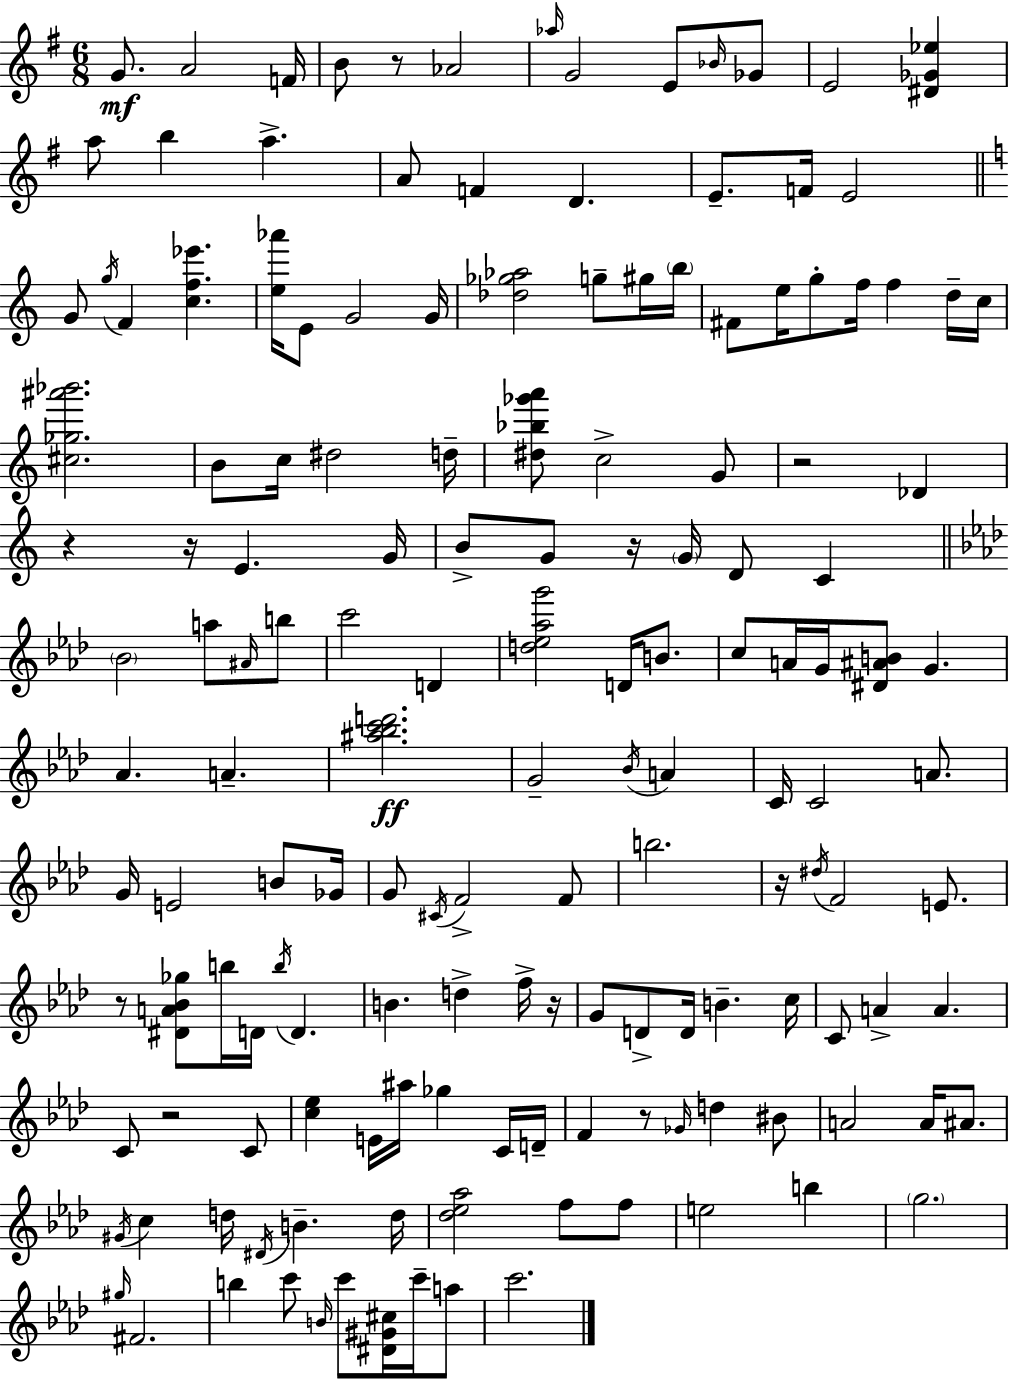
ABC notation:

X:1
T:
M:6/8
L:1/8
K:Em
!mf!G3/2 A4 =F/2 | B z _A4 | {_a/2} G4 E {_B/2} _G | E4 [^D_G_e]2 |
a b2 !accent!a3 | A =F2 D3 | !tenuto!E3/2 =F/2 E4 ||
K:C
G {/g/2} F2 [cf_e']3 | [e_a']/2 E G4 G/2 | [_d_g_a]4 !tenuto!=g ^g/2 b/2 | ^F e/2 .g =f/2 =f2 !tenuto!d/2 c/2 |
[^c_g^a'_b']6 | B c/2 ^d4 !tenuto!=d/2 | [^d_b_g'a'] !accent!c4 =G | z4 _D2 |
z2 z/2 E3 G/2 | !accent!B G z/2 G/2 D C2 ||
K:Fm
B4 =a {^A/2} =b | c'4 =D2 | [=deag']4 =D/2 =B3/2 | c =A/2 G/2 [^D^A=B] G3 |
A3 !tenuto!=A3 | !ff![^abc'=d']6 | !tenuto!G4 {/B/2} =A2 | C/2 C4 =A3/2 |
G/2 =E4 =B _G/2 | G {/^C/2} !accent!F4 F | =b6 | z/2 {/^d/2} F4 =E3/2 |
z [^D=AB_g] =b/2 =D/2 {/=b/2} =D3 | =B3 !accent!=d2 !accent!f/2 z/2 | G !accent!=D =D/2 !tenuto!=B3 c/2 | C !accent!=A2 =A3 |
C z4 C | [ce]2 =E/2 ^a/2 _g2 C/2 !tenuto!=D/2 | F2 z {_G/2} =d2 ^B | =A4 =A/2 ^A3/2 |
{/^G/2} c2 =d/2 {/^D/2} !tenuto!=B3 =d/2 | [dea]4 f f | =e4 =b2 | g6 |
{^g/2} ^F6 | =b2 c' {=B/2} c' [^D^G^c]/2 !tenuto!=c'/2 =a | c'6 |]